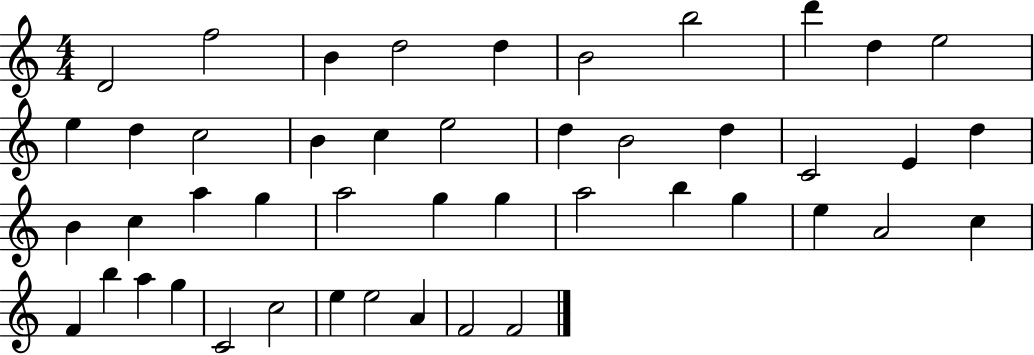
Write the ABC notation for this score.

X:1
T:
M:4/4
L:1/8
K:C
D4 f4 | B2 d4 d2 | B4 b4 | d'2 d2 e4 |
e2 d2 c4 | B2 c2 e4 | d2 B4 d2 | C4 E2 d2 |
B2 c2 a2 g2 | a4 g2 g2 | a4 b2 g2 | e2 A4 c2 |
F2 b2 a2 g2 | C4 c4 | e2 e4 A2 | F4 F4 |]